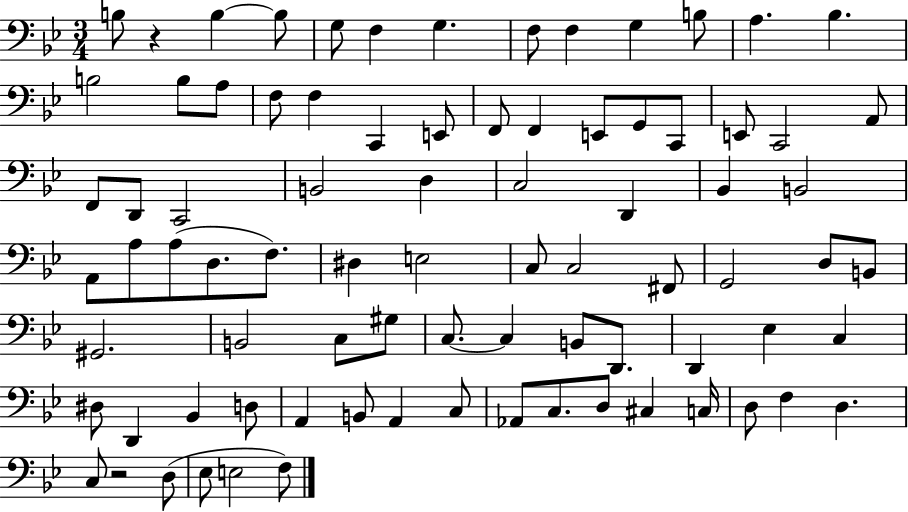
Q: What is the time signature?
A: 3/4